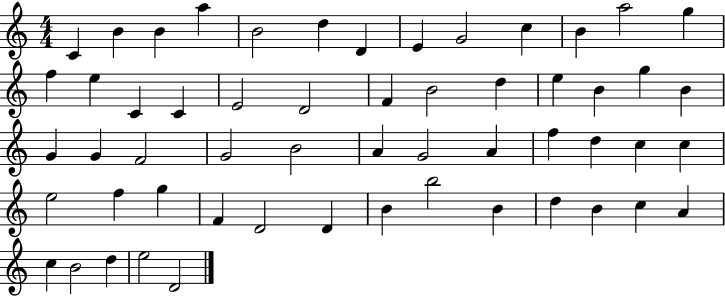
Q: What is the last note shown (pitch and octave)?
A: D4